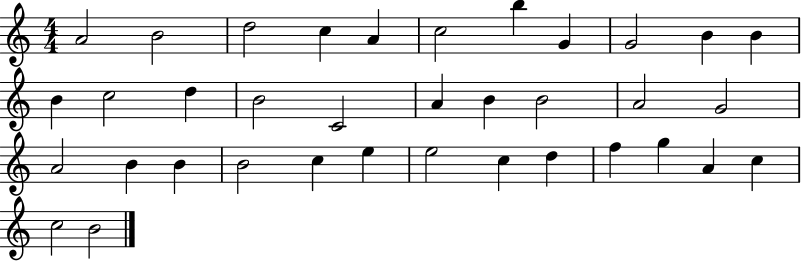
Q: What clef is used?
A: treble